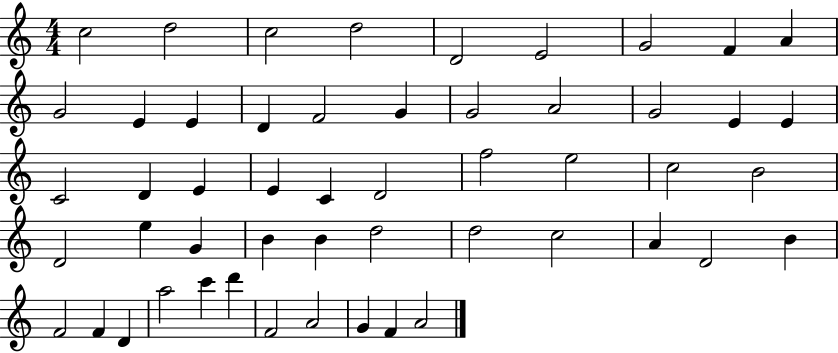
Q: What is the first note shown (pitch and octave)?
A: C5